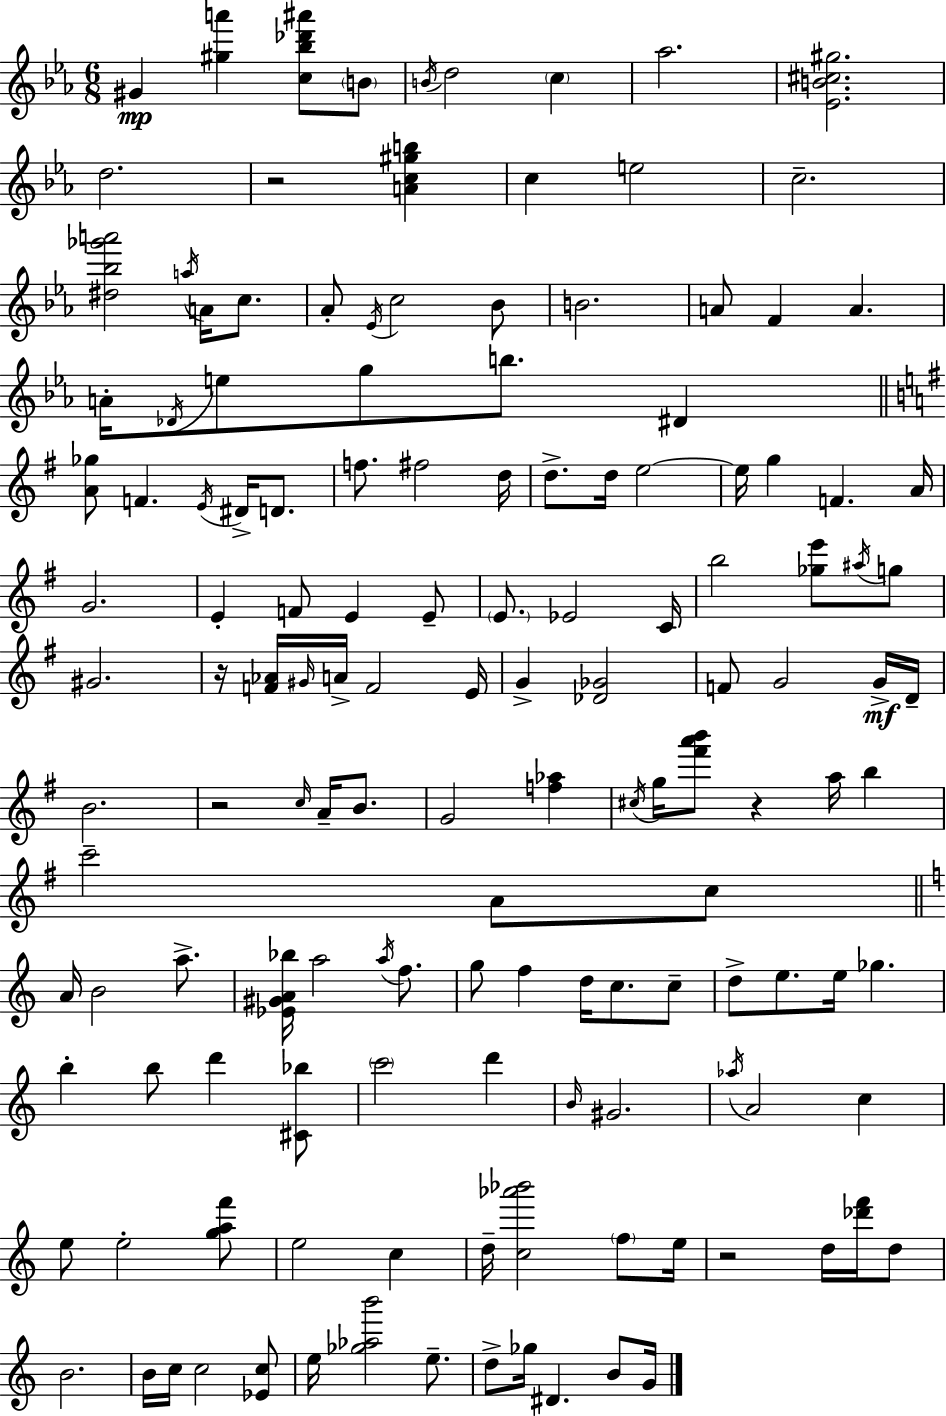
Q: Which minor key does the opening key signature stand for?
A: C minor